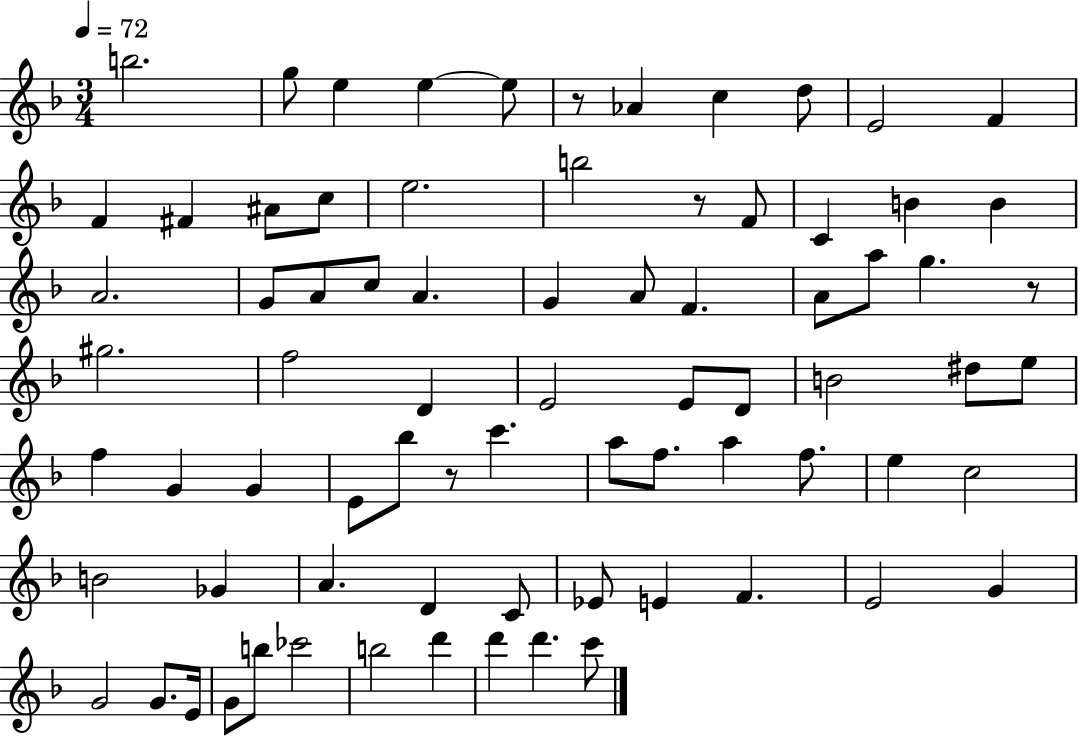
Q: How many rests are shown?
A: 4